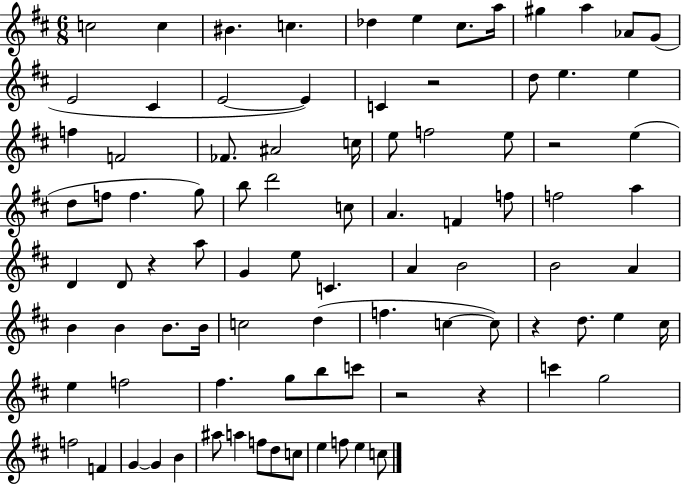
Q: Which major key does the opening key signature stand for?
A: D major